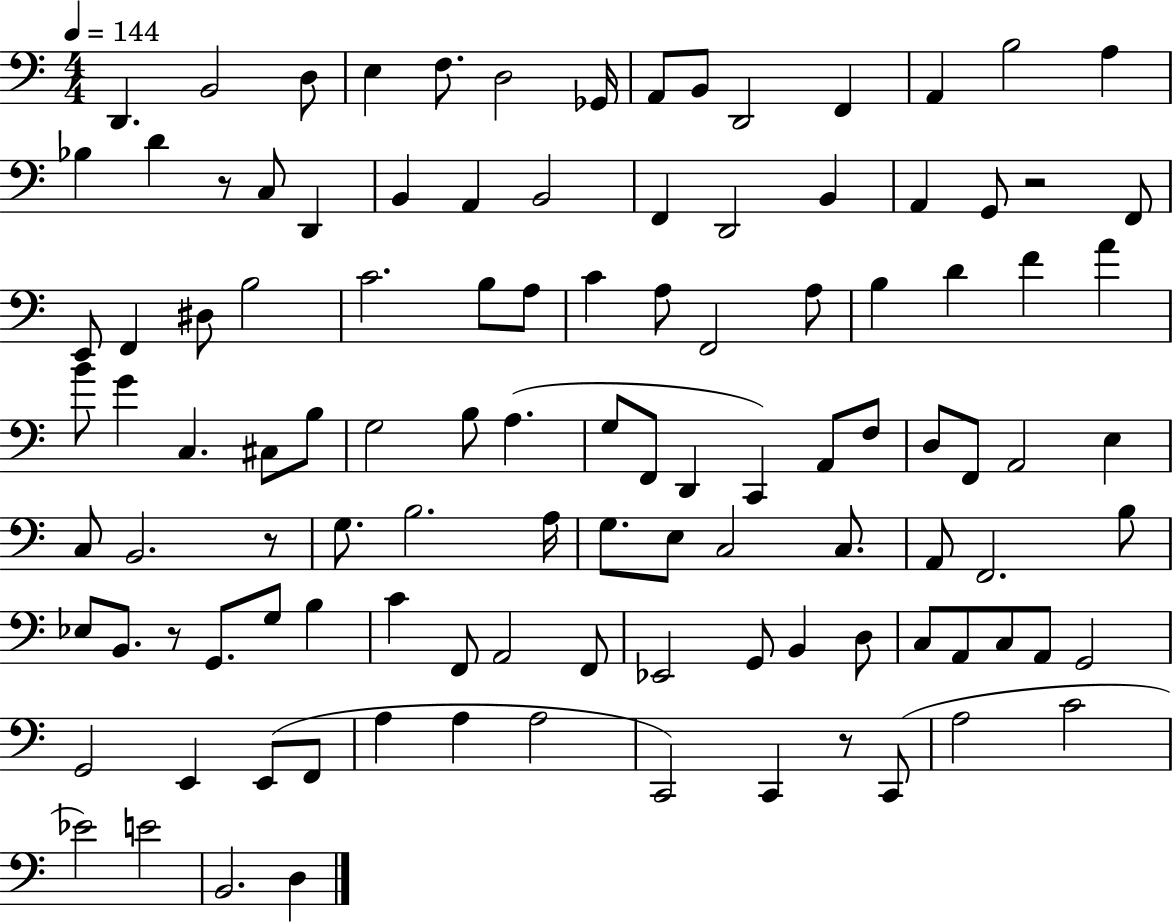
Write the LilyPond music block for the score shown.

{
  \clef bass
  \numericTimeSignature
  \time 4/4
  \key c \major
  \tempo 4 = 144
  d,4. b,2 d8 | e4 f8. d2 ges,16 | a,8 b,8 d,2 f,4 | a,4 b2 a4 | \break bes4 d'4 r8 c8 d,4 | b,4 a,4 b,2 | f,4 d,2 b,4 | a,4 g,8 r2 f,8 | \break e,8 f,4 dis8 b2 | c'2. b8 a8 | c'4 a8 f,2 a8 | b4 d'4 f'4 a'4 | \break b'8 g'4 c4. cis8 b8 | g2 b8 a4.( | g8 f,8 d,4 c,4) a,8 f8 | d8 f,8 a,2 e4 | \break c8 b,2. r8 | g8. b2. a16 | g8. e8 c2 c8. | a,8 f,2. b8 | \break ees8 b,8. r8 g,8. g8 b4 | c'4 f,8 a,2 f,8 | ees,2 g,8 b,4 d8 | c8 a,8 c8 a,8 g,2 | \break g,2 e,4 e,8( f,8 | a4 a4 a2 | c,2) c,4 r8 c,8( | a2 c'2 | \break ees'2) e'2 | b,2. d4 | \bar "|."
}